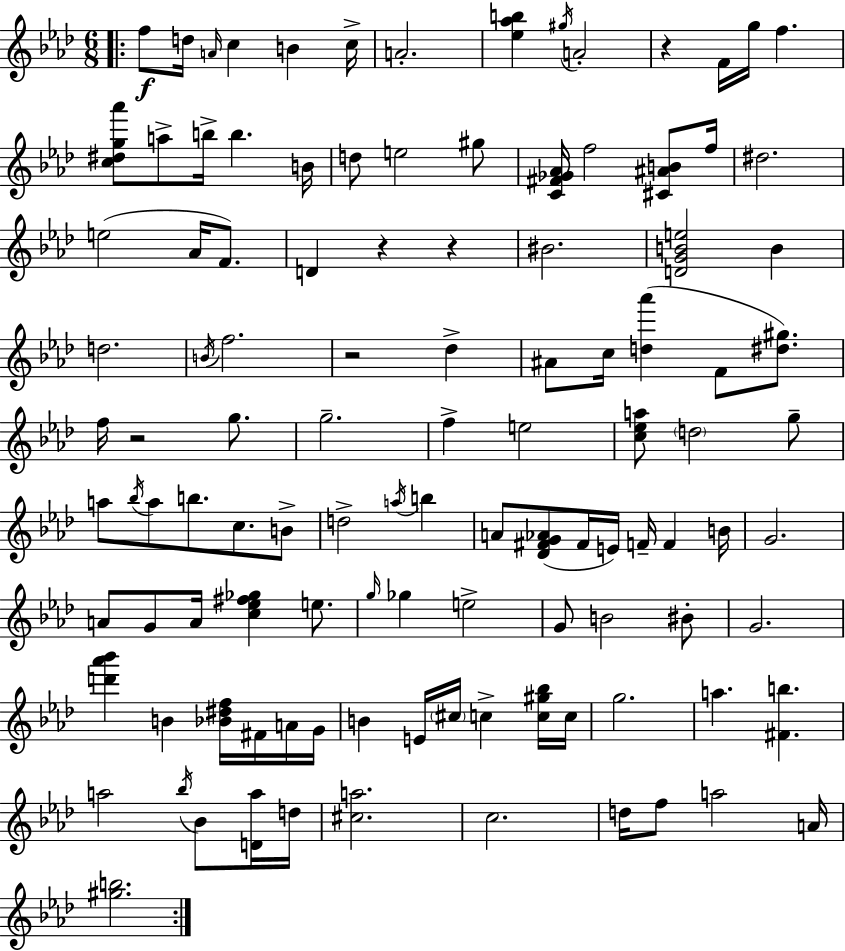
X:1
T:
M:6/8
L:1/8
K:Fm
|: !f!f =d/2 {=A/2} c2 =B2 !accent!c/2 | .=A6 | [ea=b]2 {/^g/2} .=A4 | z2 F/2 g/2 f3 |
[c^dga'] !accent!=a !accent!=b/2 =b3 =B/2 | =d =e4 ^g | [C^F_GA]/2 =f4 [^C^A=B] =f/2 | ^d6 |
(=e4 A/2 F3/2) | =D2 z2 z2 | ^B6 | [=DG=B=e]4 =B2 |
=d6 | {/=B/2} f6 | z4 !accent!d2 | ^A c/2 ([=d_a']2 F [^d^g]3/2) |
f/2 z4 g3/2 | !tenuto!g6 | !accent!f2 =e4 | [ce=a] =d4 !tenuto!g |
=a {/b/2} =a =b3/2 c3/2 !accent!=B | !accent!=d4 {/=a/2} =b2 | =A ([D^FG_A] ^F/2 =E/2) !tenuto!=F/2 =F2 =B/2 | G6 |
=A G =A/2 [ce^f_g]2 =e3/2 | {g/2} _g2 !accent!=e4 | G =B4 .^B | G6 |
[=d'a'b']2 =B2 [_B^df]/2 ^F/2 =A/2 G/2 | =B2 =E/2 ^c/2 !accent!=c2 [=c^g_b]/2 =c/2 | g6 | =a3 [^F=b]3 |
=a4 {/b/2} B [=D=a]/2 =d/2 | [^c=a]6 | c6 | =d/2 f =a4 =A/2 |
[^g=b]6 :|